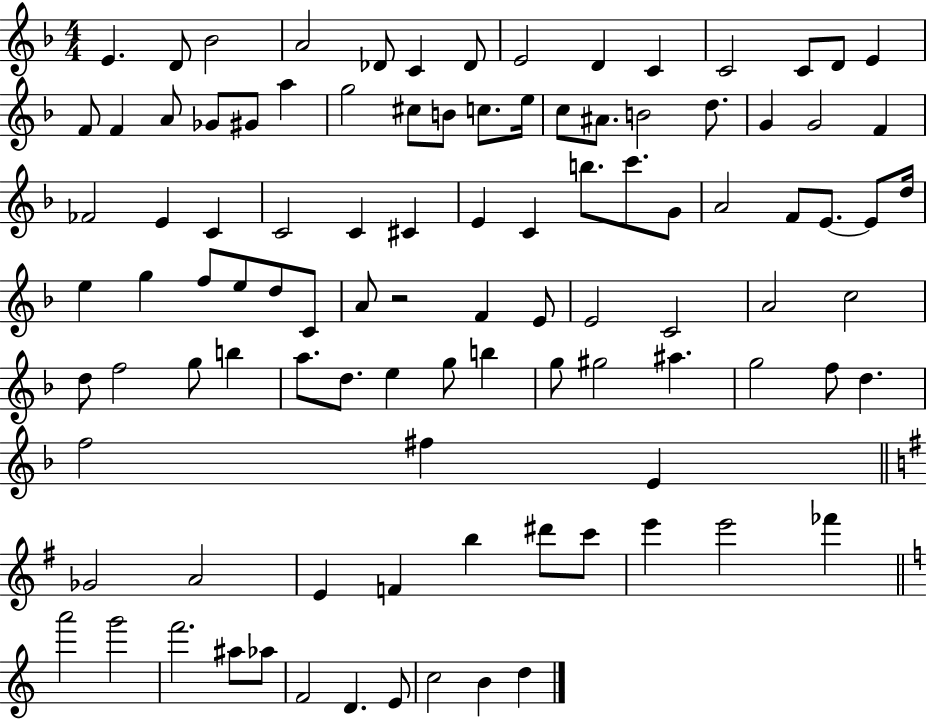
E4/q. D4/e Bb4/h A4/h Db4/e C4/q Db4/e E4/h D4/q C4/q C4/h C4/e D4/e E4/q F4/e F4/q A4/e Gb4/e G#4/e A5/q G5/h C#5/e B4/e C5/e. E5/s C5/e A#4/e. B4/h D5/e. G4/q G4/h F4/q Fb4/h E4/q C4/q C4/h C4/q C#4/q E4/q C4/q B5/e. C6/e. G4/e A4/h F4/e E4/e. E4/e D5/s E5/q G5/q F5/e E5/e D5/e C4/e A4/e R/h F4/q E4/e E4/h C4/h A4/h C5/h D5/e F5/h G5/e B5/q A5/e. D5/e. E5/q G5/e B5/q G5/e G#5/h A#5/q. G5/h F5/e D5/q. F5/h F#5/q E4/q Gb4/h A4/h E4/q F4/q B5/q D#6/e C6/e E6/q E6/h Fb6/q A6/h G6/h F6/h. A#5/e Ab5/e F4/h D4/q. E4/e C5/h B4/q D5/q